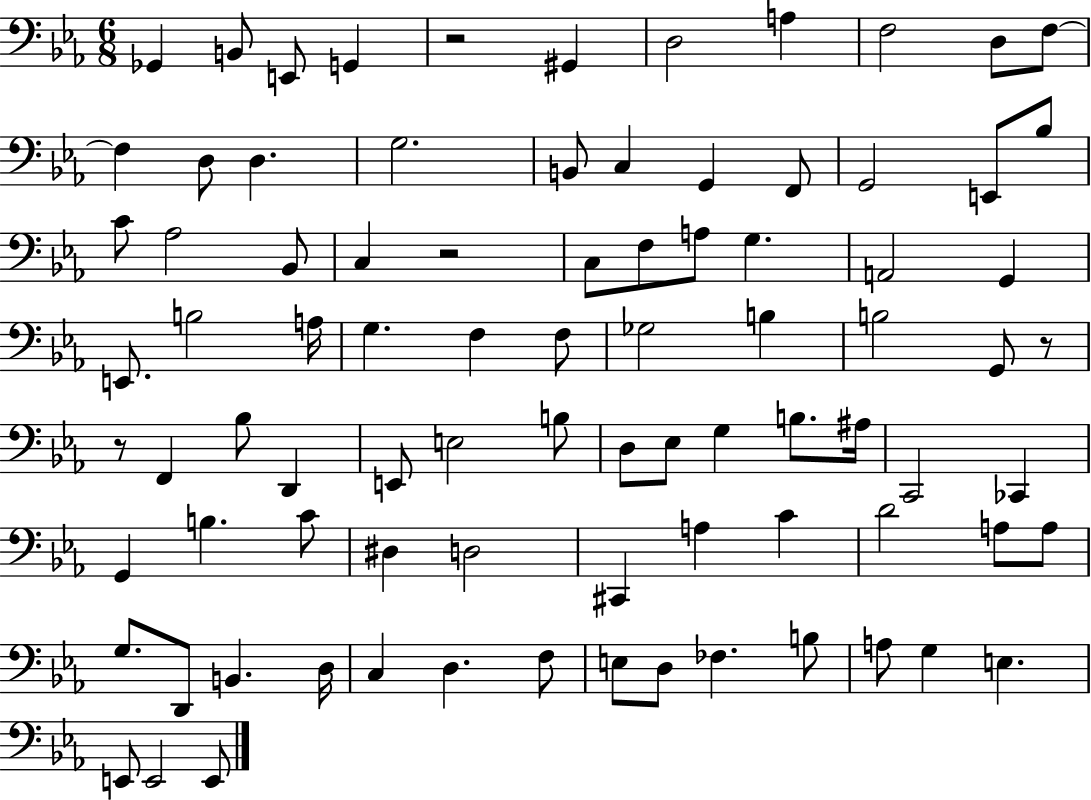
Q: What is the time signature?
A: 6/8